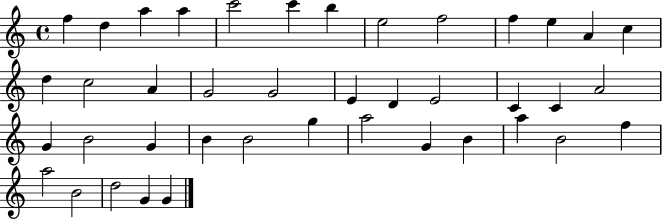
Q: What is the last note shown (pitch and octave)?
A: G4